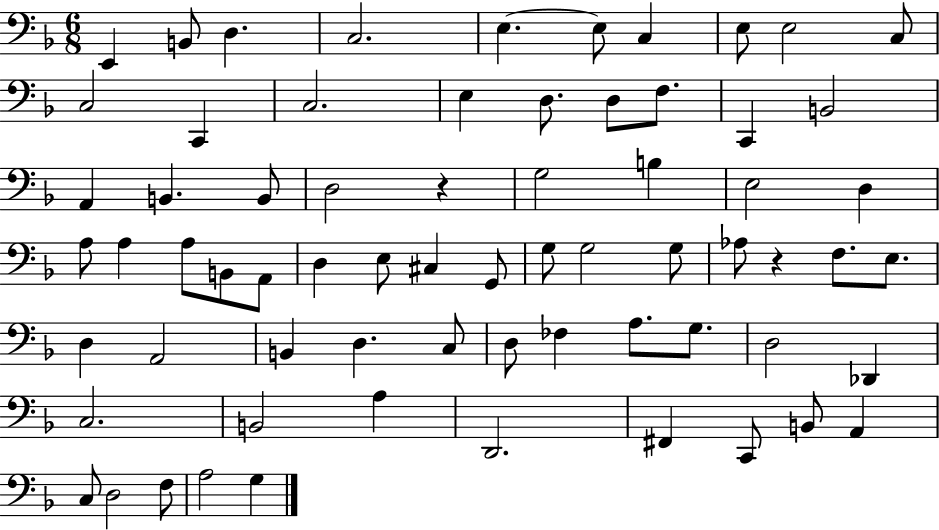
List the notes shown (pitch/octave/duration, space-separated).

E2/q B2/e D3/q. C3/h. E3/q. E3/e C3/q E3/e E3/h C3/e C3/h C2/q C3/h. E3/q D3/e. D3/e F3/e. C2/q B2/h A2/q B2/q. B2/e D3/h R/q G3/h B3/q E3/h D3/q A3/e A3/q A3/e B2/e A2/e D3/q E3/e C#3/q G2/e G3/e G3/h G3/e Ab3/e R/q F3/e. E3/e. D3/q A2/h B2/q D3/q. C3/e D3/e Fb3/q A3/e. G3/e. D3/h Db2/q C3/h. B2/h A3/q D2/h. F#2/q C2/e B2/e A2/q C3/e D3/h F3/e A3/h G3/q